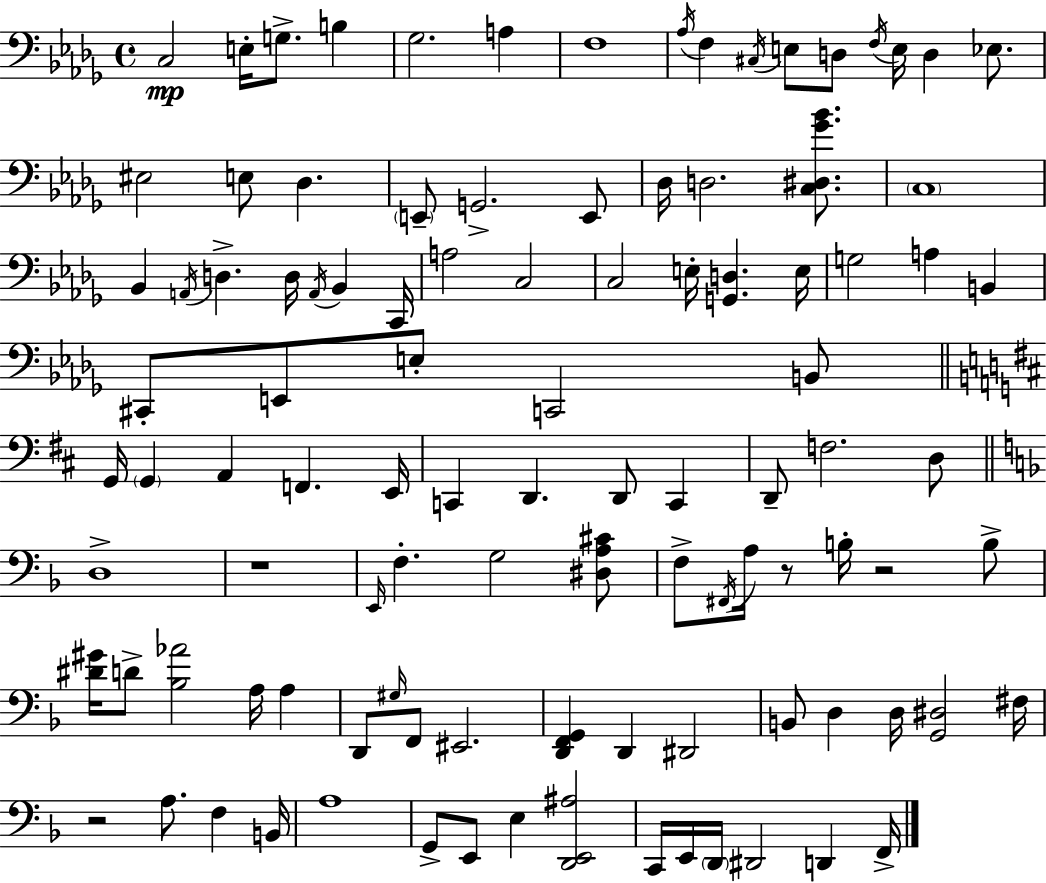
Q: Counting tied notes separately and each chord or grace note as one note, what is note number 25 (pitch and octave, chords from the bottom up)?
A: [C3,D#3,Gb4,Bb4]